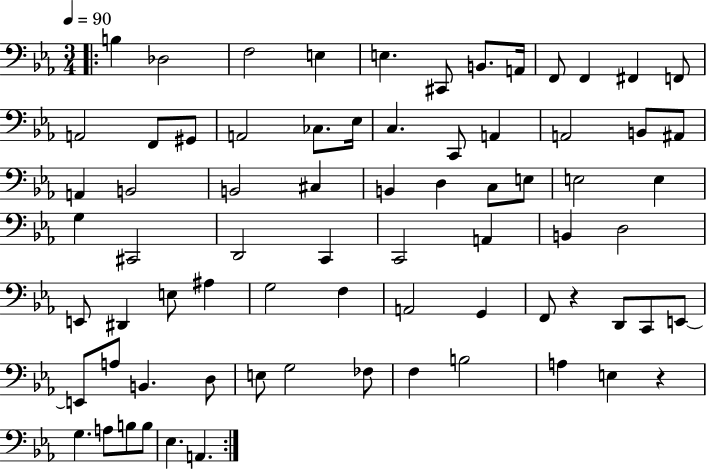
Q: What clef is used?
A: bass